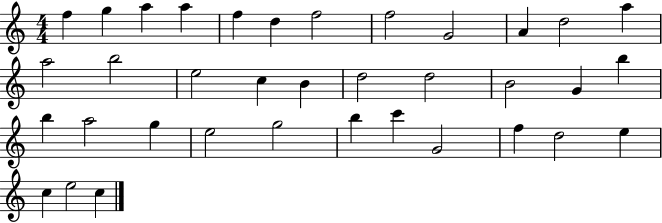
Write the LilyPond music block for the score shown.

{
  \clef treble
  \numericTimeSignature
  \time 4/4
  \key c \major
  f''4 g''4 a''4 a''4 | f''4 d''4 f''2 | f''2 g'2 | a'4 d''2 a''4 | \break a''2 b''2 | e''2 c''4 b'4 | d''2 d''2 | b'2 g'4 b''4 | \break b''4 a''2 g''4 | e''2 g''2 | b''4 c'''4 g'2 | f''4 d''2 e''4 | \break c''4 e''2 c''4 | \bar "|."
}